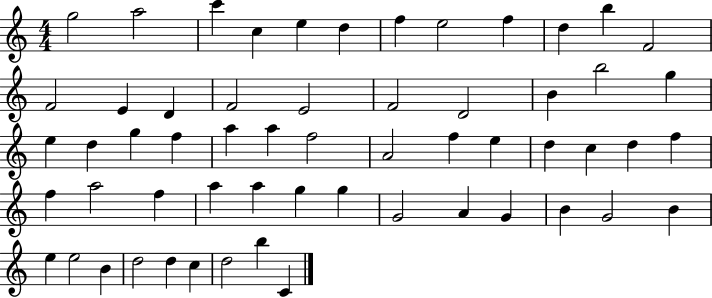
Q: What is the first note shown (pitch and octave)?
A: G5